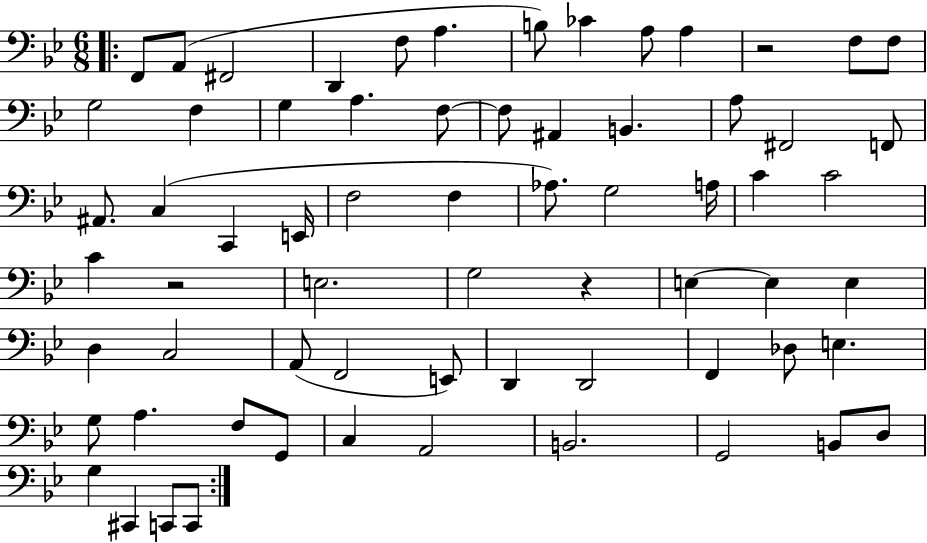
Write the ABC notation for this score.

X:1
T:
M:6/8
L:1/8
K:Bb clef=bass
|: F,, (A,, ^F,,4 | D,,2 F, A,3 | =B,) _C2 A, A,2 | z4 F, F, |
G,4 F,2 | G,2 A,3 F,- | F, ^A,,2 =B,,3 | A, ^F,,4 =F,, |
^A,,3/2 (C,2 C,,2 =E,,/2 | F,4 F,2 | _A,3/2) G,4 =A,/2 | C2 C4 |
C2 z4 | =E,6 | G,4 z2 | =E,2- =E,2 =E,2 |
D,2 C,4 | (A,, F,,4 =E,,) | D,,2 D,,4 | F,,2 _D, =E,3 |
G, A,3 F, G,, | C,2 A,,4 | =B,,6 | G,,4 =B,, D, |
G,2 ^C,,2 =C,, =C,, :|